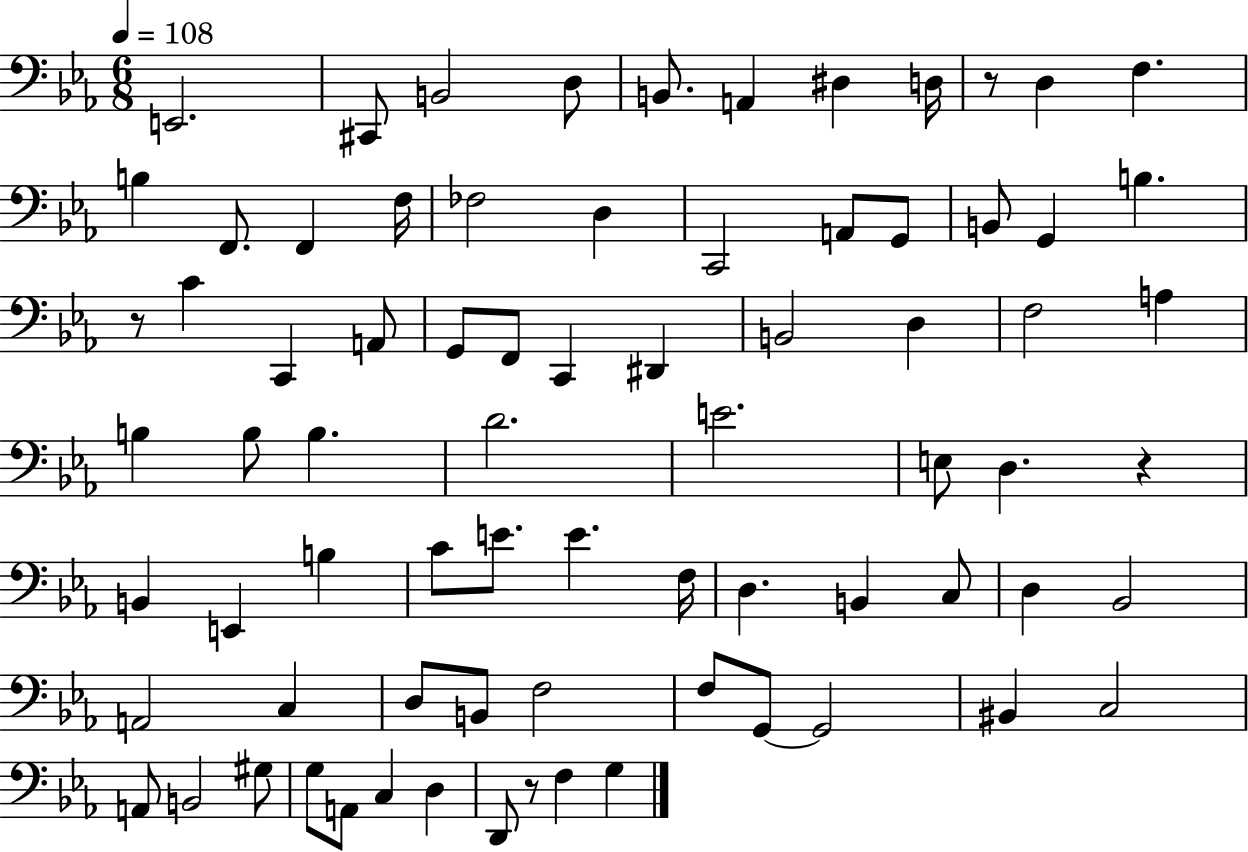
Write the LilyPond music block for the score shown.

{
  \clef bass
  \numericTimeSignature
  \time 6/8
  \key ees \major
  \tempo 4 = 108
  e,2. | cis,8 b,2 d8 | b,8. a,4 dis4 d16 | r8 d4 f4. | \break b4 f,8. f,4 f16 | fes2 d4 | c,2 a,8 g,8 | b,8 g,4 b4. | \break r8 c'4 c,4 a,8 | g,8 f,8 c,4 dis,4 | b,2 d4 | f2 a4 | \break b4 b8 b4. | d'2. | e'2. | e8 d4. r4 | \break b,4 e,4 b4 | c'8 e'8. e'4. f16 | d4. b,4 c8 | d4 bes,2 | \break a,2 c4 | d8 b,8 f2 | f8 g,8~ g,2 | bis,4 c2 | \break a,8 b,2 gis8 | g8 a,8 c4 d4 | d,8 r8 f4 g4 | \bar "|."
}